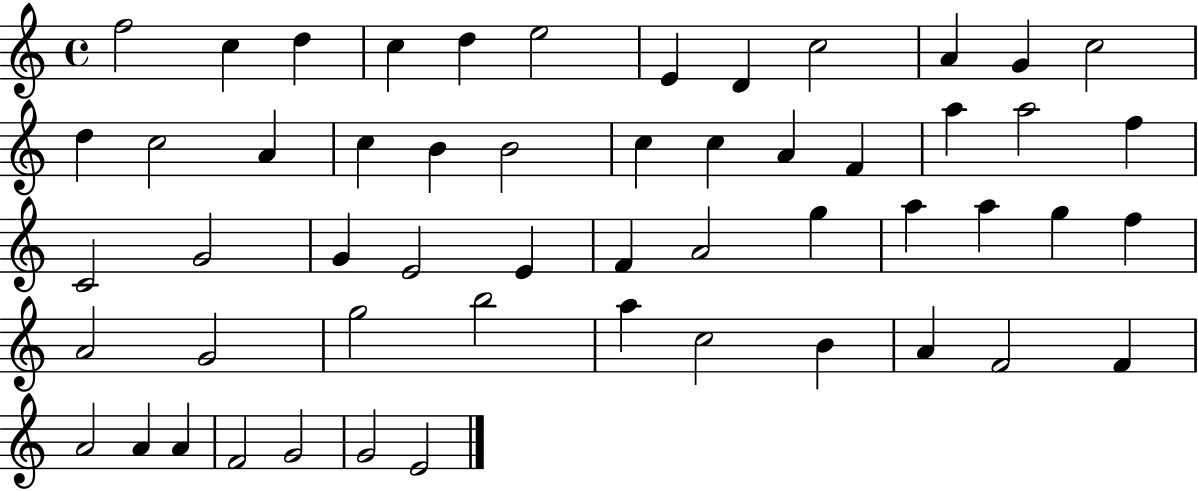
{
  \clef treble
  \time 4/4
  \defaultTimeSignature
  \key c \major
  f''2 c''4 d''4 | c''4 d''4 e''2 | e'4 d'4 c''2 | a'4 g'4 c''2 | \break d''4 c''2 a'4 | c''4 b'4 b'2 | c''4 c''4 a'4 f'4 | a''4 a''2 f''4 | \break c'2 g'2 | g'4 e'2 e'4 | f'4 a'2 g''4 | a''4 a''4 g''4 f''4 | \break a'2 g'2 | g''2 b''2 | a''4 c''2 b'4 | a'4 f'2 f'4 | \break a'2 a'4 a'4 | f'2 g'2 | g'2 e'2 | \bar "|."
}